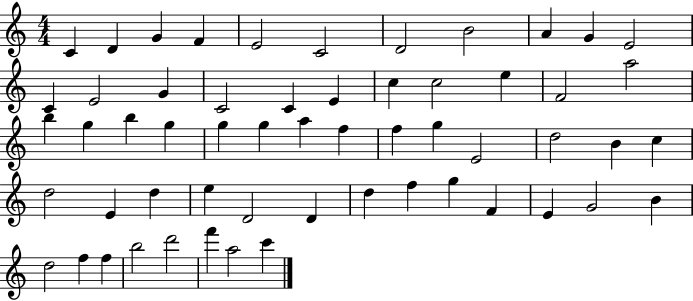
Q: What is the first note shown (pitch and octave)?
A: C4